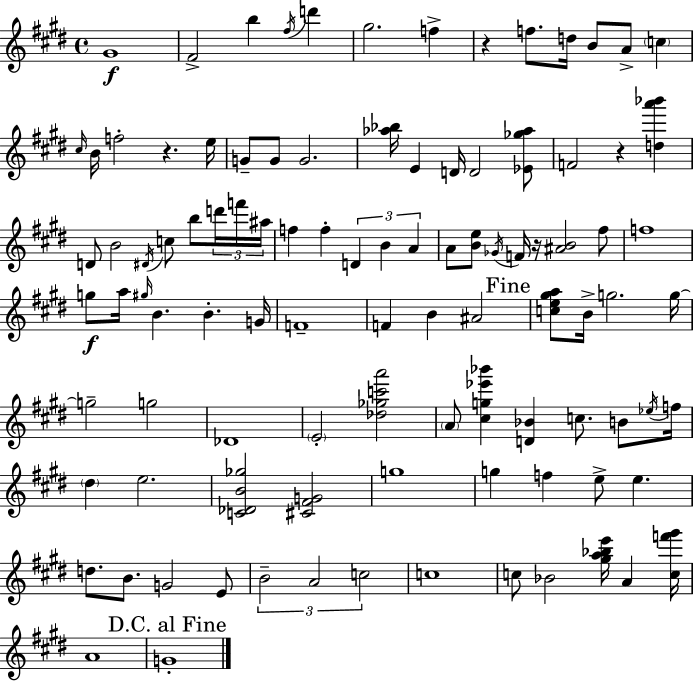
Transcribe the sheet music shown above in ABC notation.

X:1
T:
M:C
L:1/8
K:E
!f!G8 | !accent!F4 b2 {/f/2} =d'2 | g6 !accent!=f2 | z2 =f3/2 =d/2 B !accent!A =c2 |
{c/2} B/2 .=f4 z3 e/2 | !tenuto!=G =G =G6 | [_a_b]/2 E2 =D/2 =D4 [_E_g_a] | =F4 z2 [=da'_b']2 |
=D B4 {/^D/2} =c b (3=d'/2 =f'/2 ^a/2 | =f2 .=f2 (3=D2 B2 A2 | A [Be] {/_G/2} =F/2 z/2 [^AB]4 ^f | =f8 |
!f!=g a/2 {^g/2} B3 .B3 =G/2 | !tenuto!=F8 | =F2 B2 ^A4 "^Fine"| [=cega] !accent!B/2 =g6 =g/2- |
!tenuto!=g4 =g4 | _D8 | .E4 [_d_g=c'a']4 | A [c=g_e'_b']2 [=D_B]2 =c3/2 =B {/_e/2} =f/2 |
d2 e6 | [=C_DB_g]4 [^CF=G]4 | =g8 | =g2 =f2 !accent!e e3 |
=d3/2 B3/2 =G4 E | (3!tenuto!B4 A4 =c4 | =c8 | =c _B4 [ga_be']/2 A2 [=c=f'g']/2 |
A8 | .=G8 "^D.C. al Fine"|]